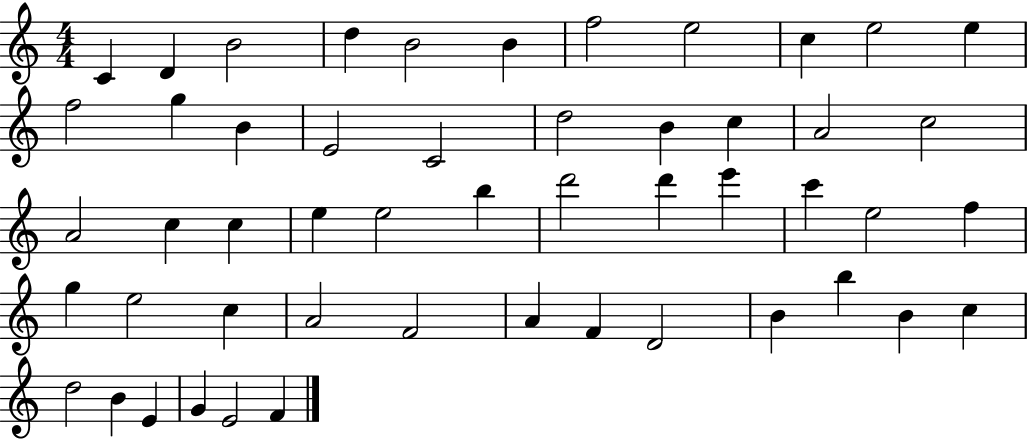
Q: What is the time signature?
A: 4/4